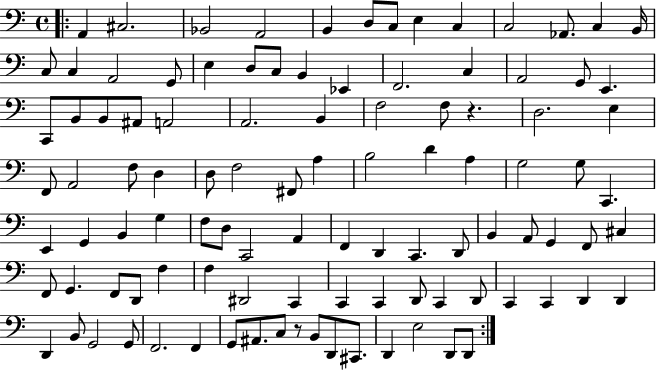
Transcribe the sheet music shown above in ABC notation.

X:1
T:
M:C
L:1/8
K:C clef=bass
|: A,,2 ^C,6 | _B,,4 A,,4 | B,,2 D, C, E,2 C,2 | C,4 _A,,3/2 C,2 B,,/2 |
C, C,2 A,,4 G,, | E,2 D, C, B,,2 _E,,2 | F,,6 C,2 | A,,4 G,, E,,3 |
C,, B,, B,, ^A,, =A,,4 | A,,6 B,,2 | F,4 F, z3 | D,6 E,2 |
F,, A,,4 F, D,2 | D, F,4 ^F,, A,2 | B,4 D2 A,2 | G,4 G, C,,3 |
E,,2 G,,2 B,,2 G,2 | F, D, C,,4 A,,2 | F,,2 D,,2 C,,3 D,, | B,,2 A,, G,,2 F,, ^C,2 |
F,, G,,3 F,, D,, F,2 | F,2 ^D,,4 C,,2 | C,,2 C,,2 D,, C,,2 D,, | C,,2 C,,2 D,,2 D,,2 |
D,,2 B,, G,,4 G,, | F,,6 F,,2 | G,, ^A,,3/2 C, z B,, D,, ^C,,3/2 | D,,2 E,4 D,, D,, :|